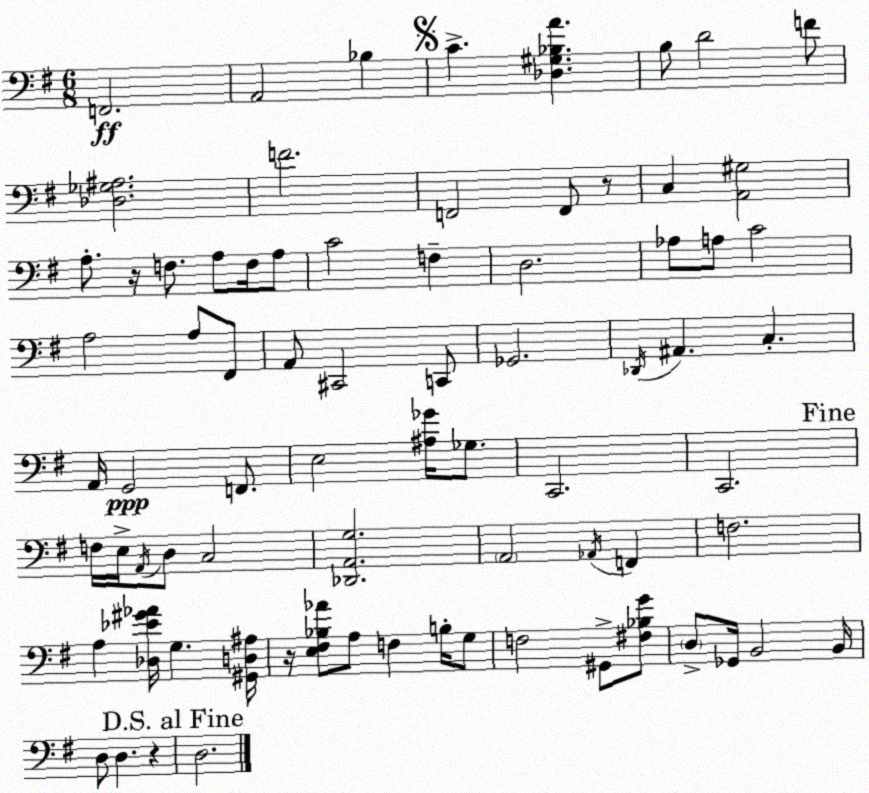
X:1
T:
M:6/8
L:1/8
K:G clef=bass
!ff!=F,,6 | A,,4 _B,2 !segno!| !accent!C3 [_D,^G,_B,A]3 | B, D4 =F |
[_D,_G,^A,]6 | =F6 | =F,,4 =F,, z | C,2 [A,,^G,]4 |
.A,3/2 z/2 =F,3/2 A, =F,/2 A, | C4 !tenuto!=F,2 | D,6 | _A, =A, C4 |
A,4 A, F,, | A,, ^C,,4 =C,, | _G,,6 | {/_D,,/2} ^A,,3 .C,3 |
A,,/2 !ppp!G,,4 =F,,3/2 | E,4 [^A,_G]/2 _G,3/2 | C,,6 | C,,6 "^Fine"|
=F,/2 !accent!E,/2 {/A,,/2} D, C,4 | [_D,,A,,G,]6 | A,,4 {/_A,,/2} =F,,2 | =F,6 |
A,2 [_D,_E^G_A]/2 =G,3 [^G,,=D,^A,]/2 | z/2 [E,F,_B,_A] =A, =F,2 .=B,/2 G, | =F,4 !accent!^G,, [^F,_B,=G] | !accent!D, _G,,/2 B,,4 B,,/2 |
D, D,3 z2 | D,6 "^D.S. al Fine"|]